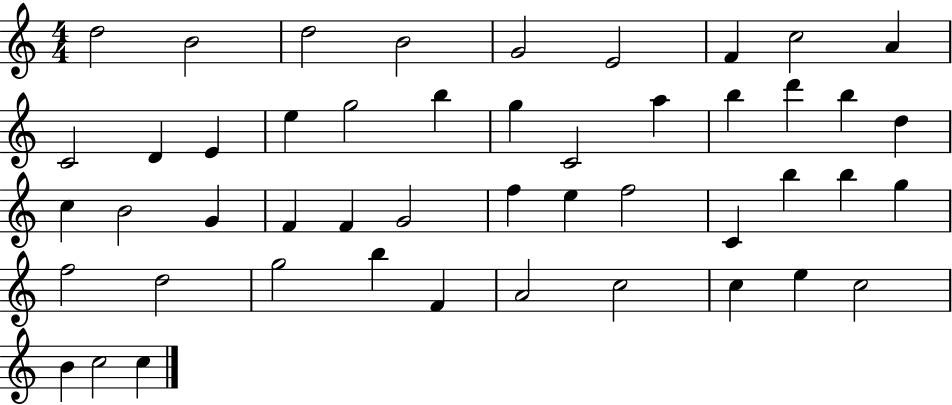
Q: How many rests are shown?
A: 0